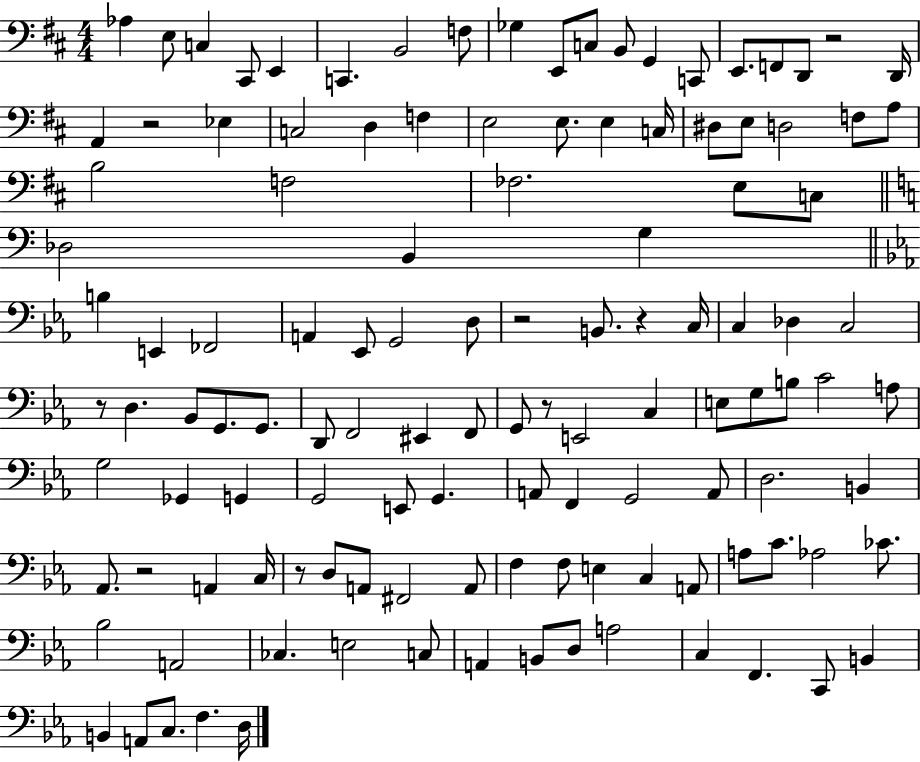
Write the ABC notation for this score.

X:1
T:
M:4/4
L:1/8
K:D clef=bass
_A,2 E, =C,2 ^C,, E,,2 | =C,,3 B,,4 =F, | _G,2 E,, =C, B,, =G,,2 =C,, | E,,3/2 =F,, D,, z4 D,,/2 |
A,,2 z4 _E,2 | =C,4 D,2 =F,2 | E,4 E,3/2 E,2 =C,/2 | ^D, E, =D,4 =F, A, |
B,4 =F,4 | _F,6 E, =C, ||
K:C clef=bass
_D,4 B,,2 G,2 ||
K:Cm clef=bass
=B,2 =E,,2 _F,,4 | =A,,2 E,, G,,4 D, | z4 =B,,3/2 z2 C,/2 | C,2 _D,2 C,4 |
z D,3 B,, G,,3/2 G,,3/2 | D,, F,,4 ^E,,2 F,, | G,, z =E,,4 C,2 | =E, G, =B, C4 =A, |
G,4 _G,,2 =G,,2 | G,,4 =E,, G,,3 | =A,, F,,2 G,,4 =A,, | D,6 =B,,2 |
A,,3/2 z4 =A,,2 C,/2 | z D, =A,, ^F,,4 =A,, | F,2 F, =E,2 C,2 =A,, | =A, C3/2 _A,4 _C3/2 |
B,4 =A,,4 | _C,3 =E,4 =C, | =A,,2 =B,, D, =A,4 | C,2 F,,3 C,, =B,,2 |
=B,,2 =A,, C,3/2 F,3 D,/2 |]